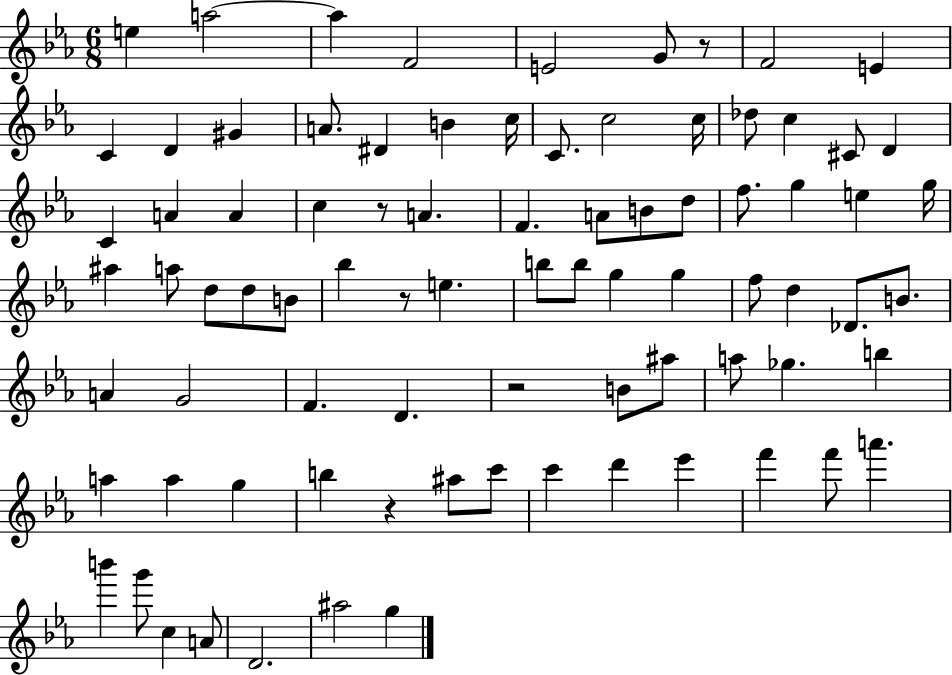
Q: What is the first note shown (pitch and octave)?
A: E5